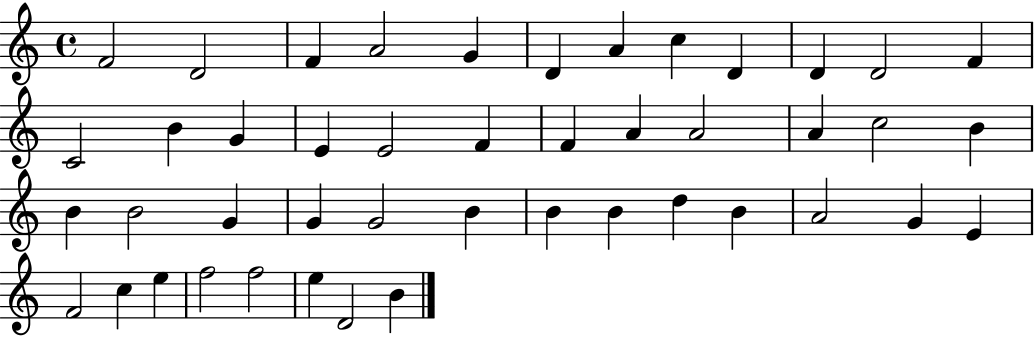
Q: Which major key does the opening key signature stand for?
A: C major